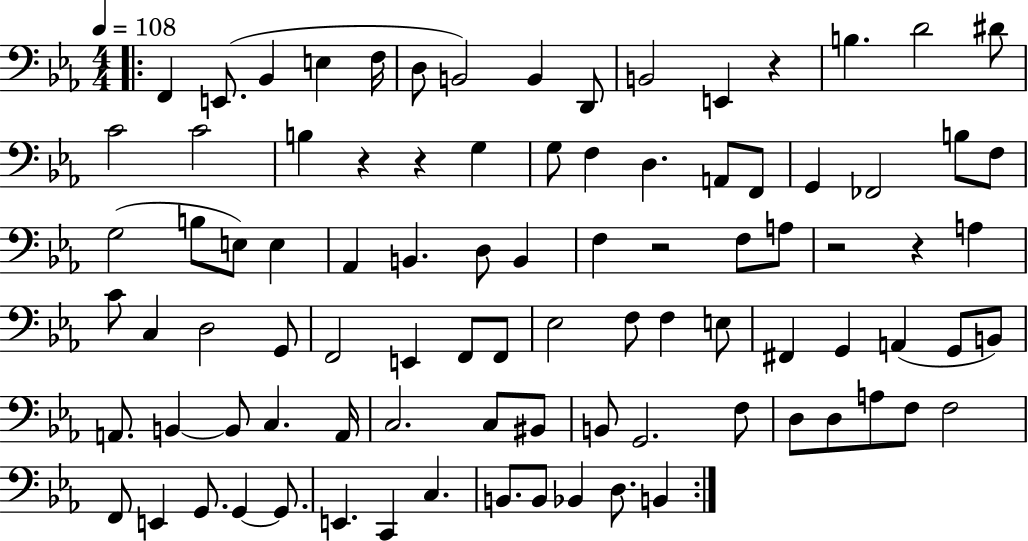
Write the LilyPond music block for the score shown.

{
  \clef bass
  \numericTimeSignature
  \time 4/4
  \key ees \major
  \tempo 4 = 108
  \repeat volta 2 { \bar ".|:" f,4 e,8.( bes,4 e4 f16 | d8 b,2) b,4 d,8 | b,2 e,4 r4 | b4. d'2 dis'8 | \break c'2 c'2 | b4 r4 r4 g4 | g8 f4 d4. a,8 f,8 | g,4 fes,2 b8 f8 | \break g2( b8 e8) e4 | aes,4 b,4. d8 b,4 | f4 r2 f8 a8 | r2 r4 a4 | \break c'8 c4 d2 g,8 | f,2 e,4 f,8 f,8 | ees2 f8 f4 e8 | fis,4 g,4 a,4( g,8 b,8) | \break a,8. b,4~ b,8 c4. a,16 | c2. c8 bis,8 | b,8 g,2. f8 | d8 d8 a8 f8 f2 | \break f,8 e,4 g,8. g,4~ g,8. | e,4. c,4 c4. | b,8. b,8 bes,4 d8. b,4 | }
}